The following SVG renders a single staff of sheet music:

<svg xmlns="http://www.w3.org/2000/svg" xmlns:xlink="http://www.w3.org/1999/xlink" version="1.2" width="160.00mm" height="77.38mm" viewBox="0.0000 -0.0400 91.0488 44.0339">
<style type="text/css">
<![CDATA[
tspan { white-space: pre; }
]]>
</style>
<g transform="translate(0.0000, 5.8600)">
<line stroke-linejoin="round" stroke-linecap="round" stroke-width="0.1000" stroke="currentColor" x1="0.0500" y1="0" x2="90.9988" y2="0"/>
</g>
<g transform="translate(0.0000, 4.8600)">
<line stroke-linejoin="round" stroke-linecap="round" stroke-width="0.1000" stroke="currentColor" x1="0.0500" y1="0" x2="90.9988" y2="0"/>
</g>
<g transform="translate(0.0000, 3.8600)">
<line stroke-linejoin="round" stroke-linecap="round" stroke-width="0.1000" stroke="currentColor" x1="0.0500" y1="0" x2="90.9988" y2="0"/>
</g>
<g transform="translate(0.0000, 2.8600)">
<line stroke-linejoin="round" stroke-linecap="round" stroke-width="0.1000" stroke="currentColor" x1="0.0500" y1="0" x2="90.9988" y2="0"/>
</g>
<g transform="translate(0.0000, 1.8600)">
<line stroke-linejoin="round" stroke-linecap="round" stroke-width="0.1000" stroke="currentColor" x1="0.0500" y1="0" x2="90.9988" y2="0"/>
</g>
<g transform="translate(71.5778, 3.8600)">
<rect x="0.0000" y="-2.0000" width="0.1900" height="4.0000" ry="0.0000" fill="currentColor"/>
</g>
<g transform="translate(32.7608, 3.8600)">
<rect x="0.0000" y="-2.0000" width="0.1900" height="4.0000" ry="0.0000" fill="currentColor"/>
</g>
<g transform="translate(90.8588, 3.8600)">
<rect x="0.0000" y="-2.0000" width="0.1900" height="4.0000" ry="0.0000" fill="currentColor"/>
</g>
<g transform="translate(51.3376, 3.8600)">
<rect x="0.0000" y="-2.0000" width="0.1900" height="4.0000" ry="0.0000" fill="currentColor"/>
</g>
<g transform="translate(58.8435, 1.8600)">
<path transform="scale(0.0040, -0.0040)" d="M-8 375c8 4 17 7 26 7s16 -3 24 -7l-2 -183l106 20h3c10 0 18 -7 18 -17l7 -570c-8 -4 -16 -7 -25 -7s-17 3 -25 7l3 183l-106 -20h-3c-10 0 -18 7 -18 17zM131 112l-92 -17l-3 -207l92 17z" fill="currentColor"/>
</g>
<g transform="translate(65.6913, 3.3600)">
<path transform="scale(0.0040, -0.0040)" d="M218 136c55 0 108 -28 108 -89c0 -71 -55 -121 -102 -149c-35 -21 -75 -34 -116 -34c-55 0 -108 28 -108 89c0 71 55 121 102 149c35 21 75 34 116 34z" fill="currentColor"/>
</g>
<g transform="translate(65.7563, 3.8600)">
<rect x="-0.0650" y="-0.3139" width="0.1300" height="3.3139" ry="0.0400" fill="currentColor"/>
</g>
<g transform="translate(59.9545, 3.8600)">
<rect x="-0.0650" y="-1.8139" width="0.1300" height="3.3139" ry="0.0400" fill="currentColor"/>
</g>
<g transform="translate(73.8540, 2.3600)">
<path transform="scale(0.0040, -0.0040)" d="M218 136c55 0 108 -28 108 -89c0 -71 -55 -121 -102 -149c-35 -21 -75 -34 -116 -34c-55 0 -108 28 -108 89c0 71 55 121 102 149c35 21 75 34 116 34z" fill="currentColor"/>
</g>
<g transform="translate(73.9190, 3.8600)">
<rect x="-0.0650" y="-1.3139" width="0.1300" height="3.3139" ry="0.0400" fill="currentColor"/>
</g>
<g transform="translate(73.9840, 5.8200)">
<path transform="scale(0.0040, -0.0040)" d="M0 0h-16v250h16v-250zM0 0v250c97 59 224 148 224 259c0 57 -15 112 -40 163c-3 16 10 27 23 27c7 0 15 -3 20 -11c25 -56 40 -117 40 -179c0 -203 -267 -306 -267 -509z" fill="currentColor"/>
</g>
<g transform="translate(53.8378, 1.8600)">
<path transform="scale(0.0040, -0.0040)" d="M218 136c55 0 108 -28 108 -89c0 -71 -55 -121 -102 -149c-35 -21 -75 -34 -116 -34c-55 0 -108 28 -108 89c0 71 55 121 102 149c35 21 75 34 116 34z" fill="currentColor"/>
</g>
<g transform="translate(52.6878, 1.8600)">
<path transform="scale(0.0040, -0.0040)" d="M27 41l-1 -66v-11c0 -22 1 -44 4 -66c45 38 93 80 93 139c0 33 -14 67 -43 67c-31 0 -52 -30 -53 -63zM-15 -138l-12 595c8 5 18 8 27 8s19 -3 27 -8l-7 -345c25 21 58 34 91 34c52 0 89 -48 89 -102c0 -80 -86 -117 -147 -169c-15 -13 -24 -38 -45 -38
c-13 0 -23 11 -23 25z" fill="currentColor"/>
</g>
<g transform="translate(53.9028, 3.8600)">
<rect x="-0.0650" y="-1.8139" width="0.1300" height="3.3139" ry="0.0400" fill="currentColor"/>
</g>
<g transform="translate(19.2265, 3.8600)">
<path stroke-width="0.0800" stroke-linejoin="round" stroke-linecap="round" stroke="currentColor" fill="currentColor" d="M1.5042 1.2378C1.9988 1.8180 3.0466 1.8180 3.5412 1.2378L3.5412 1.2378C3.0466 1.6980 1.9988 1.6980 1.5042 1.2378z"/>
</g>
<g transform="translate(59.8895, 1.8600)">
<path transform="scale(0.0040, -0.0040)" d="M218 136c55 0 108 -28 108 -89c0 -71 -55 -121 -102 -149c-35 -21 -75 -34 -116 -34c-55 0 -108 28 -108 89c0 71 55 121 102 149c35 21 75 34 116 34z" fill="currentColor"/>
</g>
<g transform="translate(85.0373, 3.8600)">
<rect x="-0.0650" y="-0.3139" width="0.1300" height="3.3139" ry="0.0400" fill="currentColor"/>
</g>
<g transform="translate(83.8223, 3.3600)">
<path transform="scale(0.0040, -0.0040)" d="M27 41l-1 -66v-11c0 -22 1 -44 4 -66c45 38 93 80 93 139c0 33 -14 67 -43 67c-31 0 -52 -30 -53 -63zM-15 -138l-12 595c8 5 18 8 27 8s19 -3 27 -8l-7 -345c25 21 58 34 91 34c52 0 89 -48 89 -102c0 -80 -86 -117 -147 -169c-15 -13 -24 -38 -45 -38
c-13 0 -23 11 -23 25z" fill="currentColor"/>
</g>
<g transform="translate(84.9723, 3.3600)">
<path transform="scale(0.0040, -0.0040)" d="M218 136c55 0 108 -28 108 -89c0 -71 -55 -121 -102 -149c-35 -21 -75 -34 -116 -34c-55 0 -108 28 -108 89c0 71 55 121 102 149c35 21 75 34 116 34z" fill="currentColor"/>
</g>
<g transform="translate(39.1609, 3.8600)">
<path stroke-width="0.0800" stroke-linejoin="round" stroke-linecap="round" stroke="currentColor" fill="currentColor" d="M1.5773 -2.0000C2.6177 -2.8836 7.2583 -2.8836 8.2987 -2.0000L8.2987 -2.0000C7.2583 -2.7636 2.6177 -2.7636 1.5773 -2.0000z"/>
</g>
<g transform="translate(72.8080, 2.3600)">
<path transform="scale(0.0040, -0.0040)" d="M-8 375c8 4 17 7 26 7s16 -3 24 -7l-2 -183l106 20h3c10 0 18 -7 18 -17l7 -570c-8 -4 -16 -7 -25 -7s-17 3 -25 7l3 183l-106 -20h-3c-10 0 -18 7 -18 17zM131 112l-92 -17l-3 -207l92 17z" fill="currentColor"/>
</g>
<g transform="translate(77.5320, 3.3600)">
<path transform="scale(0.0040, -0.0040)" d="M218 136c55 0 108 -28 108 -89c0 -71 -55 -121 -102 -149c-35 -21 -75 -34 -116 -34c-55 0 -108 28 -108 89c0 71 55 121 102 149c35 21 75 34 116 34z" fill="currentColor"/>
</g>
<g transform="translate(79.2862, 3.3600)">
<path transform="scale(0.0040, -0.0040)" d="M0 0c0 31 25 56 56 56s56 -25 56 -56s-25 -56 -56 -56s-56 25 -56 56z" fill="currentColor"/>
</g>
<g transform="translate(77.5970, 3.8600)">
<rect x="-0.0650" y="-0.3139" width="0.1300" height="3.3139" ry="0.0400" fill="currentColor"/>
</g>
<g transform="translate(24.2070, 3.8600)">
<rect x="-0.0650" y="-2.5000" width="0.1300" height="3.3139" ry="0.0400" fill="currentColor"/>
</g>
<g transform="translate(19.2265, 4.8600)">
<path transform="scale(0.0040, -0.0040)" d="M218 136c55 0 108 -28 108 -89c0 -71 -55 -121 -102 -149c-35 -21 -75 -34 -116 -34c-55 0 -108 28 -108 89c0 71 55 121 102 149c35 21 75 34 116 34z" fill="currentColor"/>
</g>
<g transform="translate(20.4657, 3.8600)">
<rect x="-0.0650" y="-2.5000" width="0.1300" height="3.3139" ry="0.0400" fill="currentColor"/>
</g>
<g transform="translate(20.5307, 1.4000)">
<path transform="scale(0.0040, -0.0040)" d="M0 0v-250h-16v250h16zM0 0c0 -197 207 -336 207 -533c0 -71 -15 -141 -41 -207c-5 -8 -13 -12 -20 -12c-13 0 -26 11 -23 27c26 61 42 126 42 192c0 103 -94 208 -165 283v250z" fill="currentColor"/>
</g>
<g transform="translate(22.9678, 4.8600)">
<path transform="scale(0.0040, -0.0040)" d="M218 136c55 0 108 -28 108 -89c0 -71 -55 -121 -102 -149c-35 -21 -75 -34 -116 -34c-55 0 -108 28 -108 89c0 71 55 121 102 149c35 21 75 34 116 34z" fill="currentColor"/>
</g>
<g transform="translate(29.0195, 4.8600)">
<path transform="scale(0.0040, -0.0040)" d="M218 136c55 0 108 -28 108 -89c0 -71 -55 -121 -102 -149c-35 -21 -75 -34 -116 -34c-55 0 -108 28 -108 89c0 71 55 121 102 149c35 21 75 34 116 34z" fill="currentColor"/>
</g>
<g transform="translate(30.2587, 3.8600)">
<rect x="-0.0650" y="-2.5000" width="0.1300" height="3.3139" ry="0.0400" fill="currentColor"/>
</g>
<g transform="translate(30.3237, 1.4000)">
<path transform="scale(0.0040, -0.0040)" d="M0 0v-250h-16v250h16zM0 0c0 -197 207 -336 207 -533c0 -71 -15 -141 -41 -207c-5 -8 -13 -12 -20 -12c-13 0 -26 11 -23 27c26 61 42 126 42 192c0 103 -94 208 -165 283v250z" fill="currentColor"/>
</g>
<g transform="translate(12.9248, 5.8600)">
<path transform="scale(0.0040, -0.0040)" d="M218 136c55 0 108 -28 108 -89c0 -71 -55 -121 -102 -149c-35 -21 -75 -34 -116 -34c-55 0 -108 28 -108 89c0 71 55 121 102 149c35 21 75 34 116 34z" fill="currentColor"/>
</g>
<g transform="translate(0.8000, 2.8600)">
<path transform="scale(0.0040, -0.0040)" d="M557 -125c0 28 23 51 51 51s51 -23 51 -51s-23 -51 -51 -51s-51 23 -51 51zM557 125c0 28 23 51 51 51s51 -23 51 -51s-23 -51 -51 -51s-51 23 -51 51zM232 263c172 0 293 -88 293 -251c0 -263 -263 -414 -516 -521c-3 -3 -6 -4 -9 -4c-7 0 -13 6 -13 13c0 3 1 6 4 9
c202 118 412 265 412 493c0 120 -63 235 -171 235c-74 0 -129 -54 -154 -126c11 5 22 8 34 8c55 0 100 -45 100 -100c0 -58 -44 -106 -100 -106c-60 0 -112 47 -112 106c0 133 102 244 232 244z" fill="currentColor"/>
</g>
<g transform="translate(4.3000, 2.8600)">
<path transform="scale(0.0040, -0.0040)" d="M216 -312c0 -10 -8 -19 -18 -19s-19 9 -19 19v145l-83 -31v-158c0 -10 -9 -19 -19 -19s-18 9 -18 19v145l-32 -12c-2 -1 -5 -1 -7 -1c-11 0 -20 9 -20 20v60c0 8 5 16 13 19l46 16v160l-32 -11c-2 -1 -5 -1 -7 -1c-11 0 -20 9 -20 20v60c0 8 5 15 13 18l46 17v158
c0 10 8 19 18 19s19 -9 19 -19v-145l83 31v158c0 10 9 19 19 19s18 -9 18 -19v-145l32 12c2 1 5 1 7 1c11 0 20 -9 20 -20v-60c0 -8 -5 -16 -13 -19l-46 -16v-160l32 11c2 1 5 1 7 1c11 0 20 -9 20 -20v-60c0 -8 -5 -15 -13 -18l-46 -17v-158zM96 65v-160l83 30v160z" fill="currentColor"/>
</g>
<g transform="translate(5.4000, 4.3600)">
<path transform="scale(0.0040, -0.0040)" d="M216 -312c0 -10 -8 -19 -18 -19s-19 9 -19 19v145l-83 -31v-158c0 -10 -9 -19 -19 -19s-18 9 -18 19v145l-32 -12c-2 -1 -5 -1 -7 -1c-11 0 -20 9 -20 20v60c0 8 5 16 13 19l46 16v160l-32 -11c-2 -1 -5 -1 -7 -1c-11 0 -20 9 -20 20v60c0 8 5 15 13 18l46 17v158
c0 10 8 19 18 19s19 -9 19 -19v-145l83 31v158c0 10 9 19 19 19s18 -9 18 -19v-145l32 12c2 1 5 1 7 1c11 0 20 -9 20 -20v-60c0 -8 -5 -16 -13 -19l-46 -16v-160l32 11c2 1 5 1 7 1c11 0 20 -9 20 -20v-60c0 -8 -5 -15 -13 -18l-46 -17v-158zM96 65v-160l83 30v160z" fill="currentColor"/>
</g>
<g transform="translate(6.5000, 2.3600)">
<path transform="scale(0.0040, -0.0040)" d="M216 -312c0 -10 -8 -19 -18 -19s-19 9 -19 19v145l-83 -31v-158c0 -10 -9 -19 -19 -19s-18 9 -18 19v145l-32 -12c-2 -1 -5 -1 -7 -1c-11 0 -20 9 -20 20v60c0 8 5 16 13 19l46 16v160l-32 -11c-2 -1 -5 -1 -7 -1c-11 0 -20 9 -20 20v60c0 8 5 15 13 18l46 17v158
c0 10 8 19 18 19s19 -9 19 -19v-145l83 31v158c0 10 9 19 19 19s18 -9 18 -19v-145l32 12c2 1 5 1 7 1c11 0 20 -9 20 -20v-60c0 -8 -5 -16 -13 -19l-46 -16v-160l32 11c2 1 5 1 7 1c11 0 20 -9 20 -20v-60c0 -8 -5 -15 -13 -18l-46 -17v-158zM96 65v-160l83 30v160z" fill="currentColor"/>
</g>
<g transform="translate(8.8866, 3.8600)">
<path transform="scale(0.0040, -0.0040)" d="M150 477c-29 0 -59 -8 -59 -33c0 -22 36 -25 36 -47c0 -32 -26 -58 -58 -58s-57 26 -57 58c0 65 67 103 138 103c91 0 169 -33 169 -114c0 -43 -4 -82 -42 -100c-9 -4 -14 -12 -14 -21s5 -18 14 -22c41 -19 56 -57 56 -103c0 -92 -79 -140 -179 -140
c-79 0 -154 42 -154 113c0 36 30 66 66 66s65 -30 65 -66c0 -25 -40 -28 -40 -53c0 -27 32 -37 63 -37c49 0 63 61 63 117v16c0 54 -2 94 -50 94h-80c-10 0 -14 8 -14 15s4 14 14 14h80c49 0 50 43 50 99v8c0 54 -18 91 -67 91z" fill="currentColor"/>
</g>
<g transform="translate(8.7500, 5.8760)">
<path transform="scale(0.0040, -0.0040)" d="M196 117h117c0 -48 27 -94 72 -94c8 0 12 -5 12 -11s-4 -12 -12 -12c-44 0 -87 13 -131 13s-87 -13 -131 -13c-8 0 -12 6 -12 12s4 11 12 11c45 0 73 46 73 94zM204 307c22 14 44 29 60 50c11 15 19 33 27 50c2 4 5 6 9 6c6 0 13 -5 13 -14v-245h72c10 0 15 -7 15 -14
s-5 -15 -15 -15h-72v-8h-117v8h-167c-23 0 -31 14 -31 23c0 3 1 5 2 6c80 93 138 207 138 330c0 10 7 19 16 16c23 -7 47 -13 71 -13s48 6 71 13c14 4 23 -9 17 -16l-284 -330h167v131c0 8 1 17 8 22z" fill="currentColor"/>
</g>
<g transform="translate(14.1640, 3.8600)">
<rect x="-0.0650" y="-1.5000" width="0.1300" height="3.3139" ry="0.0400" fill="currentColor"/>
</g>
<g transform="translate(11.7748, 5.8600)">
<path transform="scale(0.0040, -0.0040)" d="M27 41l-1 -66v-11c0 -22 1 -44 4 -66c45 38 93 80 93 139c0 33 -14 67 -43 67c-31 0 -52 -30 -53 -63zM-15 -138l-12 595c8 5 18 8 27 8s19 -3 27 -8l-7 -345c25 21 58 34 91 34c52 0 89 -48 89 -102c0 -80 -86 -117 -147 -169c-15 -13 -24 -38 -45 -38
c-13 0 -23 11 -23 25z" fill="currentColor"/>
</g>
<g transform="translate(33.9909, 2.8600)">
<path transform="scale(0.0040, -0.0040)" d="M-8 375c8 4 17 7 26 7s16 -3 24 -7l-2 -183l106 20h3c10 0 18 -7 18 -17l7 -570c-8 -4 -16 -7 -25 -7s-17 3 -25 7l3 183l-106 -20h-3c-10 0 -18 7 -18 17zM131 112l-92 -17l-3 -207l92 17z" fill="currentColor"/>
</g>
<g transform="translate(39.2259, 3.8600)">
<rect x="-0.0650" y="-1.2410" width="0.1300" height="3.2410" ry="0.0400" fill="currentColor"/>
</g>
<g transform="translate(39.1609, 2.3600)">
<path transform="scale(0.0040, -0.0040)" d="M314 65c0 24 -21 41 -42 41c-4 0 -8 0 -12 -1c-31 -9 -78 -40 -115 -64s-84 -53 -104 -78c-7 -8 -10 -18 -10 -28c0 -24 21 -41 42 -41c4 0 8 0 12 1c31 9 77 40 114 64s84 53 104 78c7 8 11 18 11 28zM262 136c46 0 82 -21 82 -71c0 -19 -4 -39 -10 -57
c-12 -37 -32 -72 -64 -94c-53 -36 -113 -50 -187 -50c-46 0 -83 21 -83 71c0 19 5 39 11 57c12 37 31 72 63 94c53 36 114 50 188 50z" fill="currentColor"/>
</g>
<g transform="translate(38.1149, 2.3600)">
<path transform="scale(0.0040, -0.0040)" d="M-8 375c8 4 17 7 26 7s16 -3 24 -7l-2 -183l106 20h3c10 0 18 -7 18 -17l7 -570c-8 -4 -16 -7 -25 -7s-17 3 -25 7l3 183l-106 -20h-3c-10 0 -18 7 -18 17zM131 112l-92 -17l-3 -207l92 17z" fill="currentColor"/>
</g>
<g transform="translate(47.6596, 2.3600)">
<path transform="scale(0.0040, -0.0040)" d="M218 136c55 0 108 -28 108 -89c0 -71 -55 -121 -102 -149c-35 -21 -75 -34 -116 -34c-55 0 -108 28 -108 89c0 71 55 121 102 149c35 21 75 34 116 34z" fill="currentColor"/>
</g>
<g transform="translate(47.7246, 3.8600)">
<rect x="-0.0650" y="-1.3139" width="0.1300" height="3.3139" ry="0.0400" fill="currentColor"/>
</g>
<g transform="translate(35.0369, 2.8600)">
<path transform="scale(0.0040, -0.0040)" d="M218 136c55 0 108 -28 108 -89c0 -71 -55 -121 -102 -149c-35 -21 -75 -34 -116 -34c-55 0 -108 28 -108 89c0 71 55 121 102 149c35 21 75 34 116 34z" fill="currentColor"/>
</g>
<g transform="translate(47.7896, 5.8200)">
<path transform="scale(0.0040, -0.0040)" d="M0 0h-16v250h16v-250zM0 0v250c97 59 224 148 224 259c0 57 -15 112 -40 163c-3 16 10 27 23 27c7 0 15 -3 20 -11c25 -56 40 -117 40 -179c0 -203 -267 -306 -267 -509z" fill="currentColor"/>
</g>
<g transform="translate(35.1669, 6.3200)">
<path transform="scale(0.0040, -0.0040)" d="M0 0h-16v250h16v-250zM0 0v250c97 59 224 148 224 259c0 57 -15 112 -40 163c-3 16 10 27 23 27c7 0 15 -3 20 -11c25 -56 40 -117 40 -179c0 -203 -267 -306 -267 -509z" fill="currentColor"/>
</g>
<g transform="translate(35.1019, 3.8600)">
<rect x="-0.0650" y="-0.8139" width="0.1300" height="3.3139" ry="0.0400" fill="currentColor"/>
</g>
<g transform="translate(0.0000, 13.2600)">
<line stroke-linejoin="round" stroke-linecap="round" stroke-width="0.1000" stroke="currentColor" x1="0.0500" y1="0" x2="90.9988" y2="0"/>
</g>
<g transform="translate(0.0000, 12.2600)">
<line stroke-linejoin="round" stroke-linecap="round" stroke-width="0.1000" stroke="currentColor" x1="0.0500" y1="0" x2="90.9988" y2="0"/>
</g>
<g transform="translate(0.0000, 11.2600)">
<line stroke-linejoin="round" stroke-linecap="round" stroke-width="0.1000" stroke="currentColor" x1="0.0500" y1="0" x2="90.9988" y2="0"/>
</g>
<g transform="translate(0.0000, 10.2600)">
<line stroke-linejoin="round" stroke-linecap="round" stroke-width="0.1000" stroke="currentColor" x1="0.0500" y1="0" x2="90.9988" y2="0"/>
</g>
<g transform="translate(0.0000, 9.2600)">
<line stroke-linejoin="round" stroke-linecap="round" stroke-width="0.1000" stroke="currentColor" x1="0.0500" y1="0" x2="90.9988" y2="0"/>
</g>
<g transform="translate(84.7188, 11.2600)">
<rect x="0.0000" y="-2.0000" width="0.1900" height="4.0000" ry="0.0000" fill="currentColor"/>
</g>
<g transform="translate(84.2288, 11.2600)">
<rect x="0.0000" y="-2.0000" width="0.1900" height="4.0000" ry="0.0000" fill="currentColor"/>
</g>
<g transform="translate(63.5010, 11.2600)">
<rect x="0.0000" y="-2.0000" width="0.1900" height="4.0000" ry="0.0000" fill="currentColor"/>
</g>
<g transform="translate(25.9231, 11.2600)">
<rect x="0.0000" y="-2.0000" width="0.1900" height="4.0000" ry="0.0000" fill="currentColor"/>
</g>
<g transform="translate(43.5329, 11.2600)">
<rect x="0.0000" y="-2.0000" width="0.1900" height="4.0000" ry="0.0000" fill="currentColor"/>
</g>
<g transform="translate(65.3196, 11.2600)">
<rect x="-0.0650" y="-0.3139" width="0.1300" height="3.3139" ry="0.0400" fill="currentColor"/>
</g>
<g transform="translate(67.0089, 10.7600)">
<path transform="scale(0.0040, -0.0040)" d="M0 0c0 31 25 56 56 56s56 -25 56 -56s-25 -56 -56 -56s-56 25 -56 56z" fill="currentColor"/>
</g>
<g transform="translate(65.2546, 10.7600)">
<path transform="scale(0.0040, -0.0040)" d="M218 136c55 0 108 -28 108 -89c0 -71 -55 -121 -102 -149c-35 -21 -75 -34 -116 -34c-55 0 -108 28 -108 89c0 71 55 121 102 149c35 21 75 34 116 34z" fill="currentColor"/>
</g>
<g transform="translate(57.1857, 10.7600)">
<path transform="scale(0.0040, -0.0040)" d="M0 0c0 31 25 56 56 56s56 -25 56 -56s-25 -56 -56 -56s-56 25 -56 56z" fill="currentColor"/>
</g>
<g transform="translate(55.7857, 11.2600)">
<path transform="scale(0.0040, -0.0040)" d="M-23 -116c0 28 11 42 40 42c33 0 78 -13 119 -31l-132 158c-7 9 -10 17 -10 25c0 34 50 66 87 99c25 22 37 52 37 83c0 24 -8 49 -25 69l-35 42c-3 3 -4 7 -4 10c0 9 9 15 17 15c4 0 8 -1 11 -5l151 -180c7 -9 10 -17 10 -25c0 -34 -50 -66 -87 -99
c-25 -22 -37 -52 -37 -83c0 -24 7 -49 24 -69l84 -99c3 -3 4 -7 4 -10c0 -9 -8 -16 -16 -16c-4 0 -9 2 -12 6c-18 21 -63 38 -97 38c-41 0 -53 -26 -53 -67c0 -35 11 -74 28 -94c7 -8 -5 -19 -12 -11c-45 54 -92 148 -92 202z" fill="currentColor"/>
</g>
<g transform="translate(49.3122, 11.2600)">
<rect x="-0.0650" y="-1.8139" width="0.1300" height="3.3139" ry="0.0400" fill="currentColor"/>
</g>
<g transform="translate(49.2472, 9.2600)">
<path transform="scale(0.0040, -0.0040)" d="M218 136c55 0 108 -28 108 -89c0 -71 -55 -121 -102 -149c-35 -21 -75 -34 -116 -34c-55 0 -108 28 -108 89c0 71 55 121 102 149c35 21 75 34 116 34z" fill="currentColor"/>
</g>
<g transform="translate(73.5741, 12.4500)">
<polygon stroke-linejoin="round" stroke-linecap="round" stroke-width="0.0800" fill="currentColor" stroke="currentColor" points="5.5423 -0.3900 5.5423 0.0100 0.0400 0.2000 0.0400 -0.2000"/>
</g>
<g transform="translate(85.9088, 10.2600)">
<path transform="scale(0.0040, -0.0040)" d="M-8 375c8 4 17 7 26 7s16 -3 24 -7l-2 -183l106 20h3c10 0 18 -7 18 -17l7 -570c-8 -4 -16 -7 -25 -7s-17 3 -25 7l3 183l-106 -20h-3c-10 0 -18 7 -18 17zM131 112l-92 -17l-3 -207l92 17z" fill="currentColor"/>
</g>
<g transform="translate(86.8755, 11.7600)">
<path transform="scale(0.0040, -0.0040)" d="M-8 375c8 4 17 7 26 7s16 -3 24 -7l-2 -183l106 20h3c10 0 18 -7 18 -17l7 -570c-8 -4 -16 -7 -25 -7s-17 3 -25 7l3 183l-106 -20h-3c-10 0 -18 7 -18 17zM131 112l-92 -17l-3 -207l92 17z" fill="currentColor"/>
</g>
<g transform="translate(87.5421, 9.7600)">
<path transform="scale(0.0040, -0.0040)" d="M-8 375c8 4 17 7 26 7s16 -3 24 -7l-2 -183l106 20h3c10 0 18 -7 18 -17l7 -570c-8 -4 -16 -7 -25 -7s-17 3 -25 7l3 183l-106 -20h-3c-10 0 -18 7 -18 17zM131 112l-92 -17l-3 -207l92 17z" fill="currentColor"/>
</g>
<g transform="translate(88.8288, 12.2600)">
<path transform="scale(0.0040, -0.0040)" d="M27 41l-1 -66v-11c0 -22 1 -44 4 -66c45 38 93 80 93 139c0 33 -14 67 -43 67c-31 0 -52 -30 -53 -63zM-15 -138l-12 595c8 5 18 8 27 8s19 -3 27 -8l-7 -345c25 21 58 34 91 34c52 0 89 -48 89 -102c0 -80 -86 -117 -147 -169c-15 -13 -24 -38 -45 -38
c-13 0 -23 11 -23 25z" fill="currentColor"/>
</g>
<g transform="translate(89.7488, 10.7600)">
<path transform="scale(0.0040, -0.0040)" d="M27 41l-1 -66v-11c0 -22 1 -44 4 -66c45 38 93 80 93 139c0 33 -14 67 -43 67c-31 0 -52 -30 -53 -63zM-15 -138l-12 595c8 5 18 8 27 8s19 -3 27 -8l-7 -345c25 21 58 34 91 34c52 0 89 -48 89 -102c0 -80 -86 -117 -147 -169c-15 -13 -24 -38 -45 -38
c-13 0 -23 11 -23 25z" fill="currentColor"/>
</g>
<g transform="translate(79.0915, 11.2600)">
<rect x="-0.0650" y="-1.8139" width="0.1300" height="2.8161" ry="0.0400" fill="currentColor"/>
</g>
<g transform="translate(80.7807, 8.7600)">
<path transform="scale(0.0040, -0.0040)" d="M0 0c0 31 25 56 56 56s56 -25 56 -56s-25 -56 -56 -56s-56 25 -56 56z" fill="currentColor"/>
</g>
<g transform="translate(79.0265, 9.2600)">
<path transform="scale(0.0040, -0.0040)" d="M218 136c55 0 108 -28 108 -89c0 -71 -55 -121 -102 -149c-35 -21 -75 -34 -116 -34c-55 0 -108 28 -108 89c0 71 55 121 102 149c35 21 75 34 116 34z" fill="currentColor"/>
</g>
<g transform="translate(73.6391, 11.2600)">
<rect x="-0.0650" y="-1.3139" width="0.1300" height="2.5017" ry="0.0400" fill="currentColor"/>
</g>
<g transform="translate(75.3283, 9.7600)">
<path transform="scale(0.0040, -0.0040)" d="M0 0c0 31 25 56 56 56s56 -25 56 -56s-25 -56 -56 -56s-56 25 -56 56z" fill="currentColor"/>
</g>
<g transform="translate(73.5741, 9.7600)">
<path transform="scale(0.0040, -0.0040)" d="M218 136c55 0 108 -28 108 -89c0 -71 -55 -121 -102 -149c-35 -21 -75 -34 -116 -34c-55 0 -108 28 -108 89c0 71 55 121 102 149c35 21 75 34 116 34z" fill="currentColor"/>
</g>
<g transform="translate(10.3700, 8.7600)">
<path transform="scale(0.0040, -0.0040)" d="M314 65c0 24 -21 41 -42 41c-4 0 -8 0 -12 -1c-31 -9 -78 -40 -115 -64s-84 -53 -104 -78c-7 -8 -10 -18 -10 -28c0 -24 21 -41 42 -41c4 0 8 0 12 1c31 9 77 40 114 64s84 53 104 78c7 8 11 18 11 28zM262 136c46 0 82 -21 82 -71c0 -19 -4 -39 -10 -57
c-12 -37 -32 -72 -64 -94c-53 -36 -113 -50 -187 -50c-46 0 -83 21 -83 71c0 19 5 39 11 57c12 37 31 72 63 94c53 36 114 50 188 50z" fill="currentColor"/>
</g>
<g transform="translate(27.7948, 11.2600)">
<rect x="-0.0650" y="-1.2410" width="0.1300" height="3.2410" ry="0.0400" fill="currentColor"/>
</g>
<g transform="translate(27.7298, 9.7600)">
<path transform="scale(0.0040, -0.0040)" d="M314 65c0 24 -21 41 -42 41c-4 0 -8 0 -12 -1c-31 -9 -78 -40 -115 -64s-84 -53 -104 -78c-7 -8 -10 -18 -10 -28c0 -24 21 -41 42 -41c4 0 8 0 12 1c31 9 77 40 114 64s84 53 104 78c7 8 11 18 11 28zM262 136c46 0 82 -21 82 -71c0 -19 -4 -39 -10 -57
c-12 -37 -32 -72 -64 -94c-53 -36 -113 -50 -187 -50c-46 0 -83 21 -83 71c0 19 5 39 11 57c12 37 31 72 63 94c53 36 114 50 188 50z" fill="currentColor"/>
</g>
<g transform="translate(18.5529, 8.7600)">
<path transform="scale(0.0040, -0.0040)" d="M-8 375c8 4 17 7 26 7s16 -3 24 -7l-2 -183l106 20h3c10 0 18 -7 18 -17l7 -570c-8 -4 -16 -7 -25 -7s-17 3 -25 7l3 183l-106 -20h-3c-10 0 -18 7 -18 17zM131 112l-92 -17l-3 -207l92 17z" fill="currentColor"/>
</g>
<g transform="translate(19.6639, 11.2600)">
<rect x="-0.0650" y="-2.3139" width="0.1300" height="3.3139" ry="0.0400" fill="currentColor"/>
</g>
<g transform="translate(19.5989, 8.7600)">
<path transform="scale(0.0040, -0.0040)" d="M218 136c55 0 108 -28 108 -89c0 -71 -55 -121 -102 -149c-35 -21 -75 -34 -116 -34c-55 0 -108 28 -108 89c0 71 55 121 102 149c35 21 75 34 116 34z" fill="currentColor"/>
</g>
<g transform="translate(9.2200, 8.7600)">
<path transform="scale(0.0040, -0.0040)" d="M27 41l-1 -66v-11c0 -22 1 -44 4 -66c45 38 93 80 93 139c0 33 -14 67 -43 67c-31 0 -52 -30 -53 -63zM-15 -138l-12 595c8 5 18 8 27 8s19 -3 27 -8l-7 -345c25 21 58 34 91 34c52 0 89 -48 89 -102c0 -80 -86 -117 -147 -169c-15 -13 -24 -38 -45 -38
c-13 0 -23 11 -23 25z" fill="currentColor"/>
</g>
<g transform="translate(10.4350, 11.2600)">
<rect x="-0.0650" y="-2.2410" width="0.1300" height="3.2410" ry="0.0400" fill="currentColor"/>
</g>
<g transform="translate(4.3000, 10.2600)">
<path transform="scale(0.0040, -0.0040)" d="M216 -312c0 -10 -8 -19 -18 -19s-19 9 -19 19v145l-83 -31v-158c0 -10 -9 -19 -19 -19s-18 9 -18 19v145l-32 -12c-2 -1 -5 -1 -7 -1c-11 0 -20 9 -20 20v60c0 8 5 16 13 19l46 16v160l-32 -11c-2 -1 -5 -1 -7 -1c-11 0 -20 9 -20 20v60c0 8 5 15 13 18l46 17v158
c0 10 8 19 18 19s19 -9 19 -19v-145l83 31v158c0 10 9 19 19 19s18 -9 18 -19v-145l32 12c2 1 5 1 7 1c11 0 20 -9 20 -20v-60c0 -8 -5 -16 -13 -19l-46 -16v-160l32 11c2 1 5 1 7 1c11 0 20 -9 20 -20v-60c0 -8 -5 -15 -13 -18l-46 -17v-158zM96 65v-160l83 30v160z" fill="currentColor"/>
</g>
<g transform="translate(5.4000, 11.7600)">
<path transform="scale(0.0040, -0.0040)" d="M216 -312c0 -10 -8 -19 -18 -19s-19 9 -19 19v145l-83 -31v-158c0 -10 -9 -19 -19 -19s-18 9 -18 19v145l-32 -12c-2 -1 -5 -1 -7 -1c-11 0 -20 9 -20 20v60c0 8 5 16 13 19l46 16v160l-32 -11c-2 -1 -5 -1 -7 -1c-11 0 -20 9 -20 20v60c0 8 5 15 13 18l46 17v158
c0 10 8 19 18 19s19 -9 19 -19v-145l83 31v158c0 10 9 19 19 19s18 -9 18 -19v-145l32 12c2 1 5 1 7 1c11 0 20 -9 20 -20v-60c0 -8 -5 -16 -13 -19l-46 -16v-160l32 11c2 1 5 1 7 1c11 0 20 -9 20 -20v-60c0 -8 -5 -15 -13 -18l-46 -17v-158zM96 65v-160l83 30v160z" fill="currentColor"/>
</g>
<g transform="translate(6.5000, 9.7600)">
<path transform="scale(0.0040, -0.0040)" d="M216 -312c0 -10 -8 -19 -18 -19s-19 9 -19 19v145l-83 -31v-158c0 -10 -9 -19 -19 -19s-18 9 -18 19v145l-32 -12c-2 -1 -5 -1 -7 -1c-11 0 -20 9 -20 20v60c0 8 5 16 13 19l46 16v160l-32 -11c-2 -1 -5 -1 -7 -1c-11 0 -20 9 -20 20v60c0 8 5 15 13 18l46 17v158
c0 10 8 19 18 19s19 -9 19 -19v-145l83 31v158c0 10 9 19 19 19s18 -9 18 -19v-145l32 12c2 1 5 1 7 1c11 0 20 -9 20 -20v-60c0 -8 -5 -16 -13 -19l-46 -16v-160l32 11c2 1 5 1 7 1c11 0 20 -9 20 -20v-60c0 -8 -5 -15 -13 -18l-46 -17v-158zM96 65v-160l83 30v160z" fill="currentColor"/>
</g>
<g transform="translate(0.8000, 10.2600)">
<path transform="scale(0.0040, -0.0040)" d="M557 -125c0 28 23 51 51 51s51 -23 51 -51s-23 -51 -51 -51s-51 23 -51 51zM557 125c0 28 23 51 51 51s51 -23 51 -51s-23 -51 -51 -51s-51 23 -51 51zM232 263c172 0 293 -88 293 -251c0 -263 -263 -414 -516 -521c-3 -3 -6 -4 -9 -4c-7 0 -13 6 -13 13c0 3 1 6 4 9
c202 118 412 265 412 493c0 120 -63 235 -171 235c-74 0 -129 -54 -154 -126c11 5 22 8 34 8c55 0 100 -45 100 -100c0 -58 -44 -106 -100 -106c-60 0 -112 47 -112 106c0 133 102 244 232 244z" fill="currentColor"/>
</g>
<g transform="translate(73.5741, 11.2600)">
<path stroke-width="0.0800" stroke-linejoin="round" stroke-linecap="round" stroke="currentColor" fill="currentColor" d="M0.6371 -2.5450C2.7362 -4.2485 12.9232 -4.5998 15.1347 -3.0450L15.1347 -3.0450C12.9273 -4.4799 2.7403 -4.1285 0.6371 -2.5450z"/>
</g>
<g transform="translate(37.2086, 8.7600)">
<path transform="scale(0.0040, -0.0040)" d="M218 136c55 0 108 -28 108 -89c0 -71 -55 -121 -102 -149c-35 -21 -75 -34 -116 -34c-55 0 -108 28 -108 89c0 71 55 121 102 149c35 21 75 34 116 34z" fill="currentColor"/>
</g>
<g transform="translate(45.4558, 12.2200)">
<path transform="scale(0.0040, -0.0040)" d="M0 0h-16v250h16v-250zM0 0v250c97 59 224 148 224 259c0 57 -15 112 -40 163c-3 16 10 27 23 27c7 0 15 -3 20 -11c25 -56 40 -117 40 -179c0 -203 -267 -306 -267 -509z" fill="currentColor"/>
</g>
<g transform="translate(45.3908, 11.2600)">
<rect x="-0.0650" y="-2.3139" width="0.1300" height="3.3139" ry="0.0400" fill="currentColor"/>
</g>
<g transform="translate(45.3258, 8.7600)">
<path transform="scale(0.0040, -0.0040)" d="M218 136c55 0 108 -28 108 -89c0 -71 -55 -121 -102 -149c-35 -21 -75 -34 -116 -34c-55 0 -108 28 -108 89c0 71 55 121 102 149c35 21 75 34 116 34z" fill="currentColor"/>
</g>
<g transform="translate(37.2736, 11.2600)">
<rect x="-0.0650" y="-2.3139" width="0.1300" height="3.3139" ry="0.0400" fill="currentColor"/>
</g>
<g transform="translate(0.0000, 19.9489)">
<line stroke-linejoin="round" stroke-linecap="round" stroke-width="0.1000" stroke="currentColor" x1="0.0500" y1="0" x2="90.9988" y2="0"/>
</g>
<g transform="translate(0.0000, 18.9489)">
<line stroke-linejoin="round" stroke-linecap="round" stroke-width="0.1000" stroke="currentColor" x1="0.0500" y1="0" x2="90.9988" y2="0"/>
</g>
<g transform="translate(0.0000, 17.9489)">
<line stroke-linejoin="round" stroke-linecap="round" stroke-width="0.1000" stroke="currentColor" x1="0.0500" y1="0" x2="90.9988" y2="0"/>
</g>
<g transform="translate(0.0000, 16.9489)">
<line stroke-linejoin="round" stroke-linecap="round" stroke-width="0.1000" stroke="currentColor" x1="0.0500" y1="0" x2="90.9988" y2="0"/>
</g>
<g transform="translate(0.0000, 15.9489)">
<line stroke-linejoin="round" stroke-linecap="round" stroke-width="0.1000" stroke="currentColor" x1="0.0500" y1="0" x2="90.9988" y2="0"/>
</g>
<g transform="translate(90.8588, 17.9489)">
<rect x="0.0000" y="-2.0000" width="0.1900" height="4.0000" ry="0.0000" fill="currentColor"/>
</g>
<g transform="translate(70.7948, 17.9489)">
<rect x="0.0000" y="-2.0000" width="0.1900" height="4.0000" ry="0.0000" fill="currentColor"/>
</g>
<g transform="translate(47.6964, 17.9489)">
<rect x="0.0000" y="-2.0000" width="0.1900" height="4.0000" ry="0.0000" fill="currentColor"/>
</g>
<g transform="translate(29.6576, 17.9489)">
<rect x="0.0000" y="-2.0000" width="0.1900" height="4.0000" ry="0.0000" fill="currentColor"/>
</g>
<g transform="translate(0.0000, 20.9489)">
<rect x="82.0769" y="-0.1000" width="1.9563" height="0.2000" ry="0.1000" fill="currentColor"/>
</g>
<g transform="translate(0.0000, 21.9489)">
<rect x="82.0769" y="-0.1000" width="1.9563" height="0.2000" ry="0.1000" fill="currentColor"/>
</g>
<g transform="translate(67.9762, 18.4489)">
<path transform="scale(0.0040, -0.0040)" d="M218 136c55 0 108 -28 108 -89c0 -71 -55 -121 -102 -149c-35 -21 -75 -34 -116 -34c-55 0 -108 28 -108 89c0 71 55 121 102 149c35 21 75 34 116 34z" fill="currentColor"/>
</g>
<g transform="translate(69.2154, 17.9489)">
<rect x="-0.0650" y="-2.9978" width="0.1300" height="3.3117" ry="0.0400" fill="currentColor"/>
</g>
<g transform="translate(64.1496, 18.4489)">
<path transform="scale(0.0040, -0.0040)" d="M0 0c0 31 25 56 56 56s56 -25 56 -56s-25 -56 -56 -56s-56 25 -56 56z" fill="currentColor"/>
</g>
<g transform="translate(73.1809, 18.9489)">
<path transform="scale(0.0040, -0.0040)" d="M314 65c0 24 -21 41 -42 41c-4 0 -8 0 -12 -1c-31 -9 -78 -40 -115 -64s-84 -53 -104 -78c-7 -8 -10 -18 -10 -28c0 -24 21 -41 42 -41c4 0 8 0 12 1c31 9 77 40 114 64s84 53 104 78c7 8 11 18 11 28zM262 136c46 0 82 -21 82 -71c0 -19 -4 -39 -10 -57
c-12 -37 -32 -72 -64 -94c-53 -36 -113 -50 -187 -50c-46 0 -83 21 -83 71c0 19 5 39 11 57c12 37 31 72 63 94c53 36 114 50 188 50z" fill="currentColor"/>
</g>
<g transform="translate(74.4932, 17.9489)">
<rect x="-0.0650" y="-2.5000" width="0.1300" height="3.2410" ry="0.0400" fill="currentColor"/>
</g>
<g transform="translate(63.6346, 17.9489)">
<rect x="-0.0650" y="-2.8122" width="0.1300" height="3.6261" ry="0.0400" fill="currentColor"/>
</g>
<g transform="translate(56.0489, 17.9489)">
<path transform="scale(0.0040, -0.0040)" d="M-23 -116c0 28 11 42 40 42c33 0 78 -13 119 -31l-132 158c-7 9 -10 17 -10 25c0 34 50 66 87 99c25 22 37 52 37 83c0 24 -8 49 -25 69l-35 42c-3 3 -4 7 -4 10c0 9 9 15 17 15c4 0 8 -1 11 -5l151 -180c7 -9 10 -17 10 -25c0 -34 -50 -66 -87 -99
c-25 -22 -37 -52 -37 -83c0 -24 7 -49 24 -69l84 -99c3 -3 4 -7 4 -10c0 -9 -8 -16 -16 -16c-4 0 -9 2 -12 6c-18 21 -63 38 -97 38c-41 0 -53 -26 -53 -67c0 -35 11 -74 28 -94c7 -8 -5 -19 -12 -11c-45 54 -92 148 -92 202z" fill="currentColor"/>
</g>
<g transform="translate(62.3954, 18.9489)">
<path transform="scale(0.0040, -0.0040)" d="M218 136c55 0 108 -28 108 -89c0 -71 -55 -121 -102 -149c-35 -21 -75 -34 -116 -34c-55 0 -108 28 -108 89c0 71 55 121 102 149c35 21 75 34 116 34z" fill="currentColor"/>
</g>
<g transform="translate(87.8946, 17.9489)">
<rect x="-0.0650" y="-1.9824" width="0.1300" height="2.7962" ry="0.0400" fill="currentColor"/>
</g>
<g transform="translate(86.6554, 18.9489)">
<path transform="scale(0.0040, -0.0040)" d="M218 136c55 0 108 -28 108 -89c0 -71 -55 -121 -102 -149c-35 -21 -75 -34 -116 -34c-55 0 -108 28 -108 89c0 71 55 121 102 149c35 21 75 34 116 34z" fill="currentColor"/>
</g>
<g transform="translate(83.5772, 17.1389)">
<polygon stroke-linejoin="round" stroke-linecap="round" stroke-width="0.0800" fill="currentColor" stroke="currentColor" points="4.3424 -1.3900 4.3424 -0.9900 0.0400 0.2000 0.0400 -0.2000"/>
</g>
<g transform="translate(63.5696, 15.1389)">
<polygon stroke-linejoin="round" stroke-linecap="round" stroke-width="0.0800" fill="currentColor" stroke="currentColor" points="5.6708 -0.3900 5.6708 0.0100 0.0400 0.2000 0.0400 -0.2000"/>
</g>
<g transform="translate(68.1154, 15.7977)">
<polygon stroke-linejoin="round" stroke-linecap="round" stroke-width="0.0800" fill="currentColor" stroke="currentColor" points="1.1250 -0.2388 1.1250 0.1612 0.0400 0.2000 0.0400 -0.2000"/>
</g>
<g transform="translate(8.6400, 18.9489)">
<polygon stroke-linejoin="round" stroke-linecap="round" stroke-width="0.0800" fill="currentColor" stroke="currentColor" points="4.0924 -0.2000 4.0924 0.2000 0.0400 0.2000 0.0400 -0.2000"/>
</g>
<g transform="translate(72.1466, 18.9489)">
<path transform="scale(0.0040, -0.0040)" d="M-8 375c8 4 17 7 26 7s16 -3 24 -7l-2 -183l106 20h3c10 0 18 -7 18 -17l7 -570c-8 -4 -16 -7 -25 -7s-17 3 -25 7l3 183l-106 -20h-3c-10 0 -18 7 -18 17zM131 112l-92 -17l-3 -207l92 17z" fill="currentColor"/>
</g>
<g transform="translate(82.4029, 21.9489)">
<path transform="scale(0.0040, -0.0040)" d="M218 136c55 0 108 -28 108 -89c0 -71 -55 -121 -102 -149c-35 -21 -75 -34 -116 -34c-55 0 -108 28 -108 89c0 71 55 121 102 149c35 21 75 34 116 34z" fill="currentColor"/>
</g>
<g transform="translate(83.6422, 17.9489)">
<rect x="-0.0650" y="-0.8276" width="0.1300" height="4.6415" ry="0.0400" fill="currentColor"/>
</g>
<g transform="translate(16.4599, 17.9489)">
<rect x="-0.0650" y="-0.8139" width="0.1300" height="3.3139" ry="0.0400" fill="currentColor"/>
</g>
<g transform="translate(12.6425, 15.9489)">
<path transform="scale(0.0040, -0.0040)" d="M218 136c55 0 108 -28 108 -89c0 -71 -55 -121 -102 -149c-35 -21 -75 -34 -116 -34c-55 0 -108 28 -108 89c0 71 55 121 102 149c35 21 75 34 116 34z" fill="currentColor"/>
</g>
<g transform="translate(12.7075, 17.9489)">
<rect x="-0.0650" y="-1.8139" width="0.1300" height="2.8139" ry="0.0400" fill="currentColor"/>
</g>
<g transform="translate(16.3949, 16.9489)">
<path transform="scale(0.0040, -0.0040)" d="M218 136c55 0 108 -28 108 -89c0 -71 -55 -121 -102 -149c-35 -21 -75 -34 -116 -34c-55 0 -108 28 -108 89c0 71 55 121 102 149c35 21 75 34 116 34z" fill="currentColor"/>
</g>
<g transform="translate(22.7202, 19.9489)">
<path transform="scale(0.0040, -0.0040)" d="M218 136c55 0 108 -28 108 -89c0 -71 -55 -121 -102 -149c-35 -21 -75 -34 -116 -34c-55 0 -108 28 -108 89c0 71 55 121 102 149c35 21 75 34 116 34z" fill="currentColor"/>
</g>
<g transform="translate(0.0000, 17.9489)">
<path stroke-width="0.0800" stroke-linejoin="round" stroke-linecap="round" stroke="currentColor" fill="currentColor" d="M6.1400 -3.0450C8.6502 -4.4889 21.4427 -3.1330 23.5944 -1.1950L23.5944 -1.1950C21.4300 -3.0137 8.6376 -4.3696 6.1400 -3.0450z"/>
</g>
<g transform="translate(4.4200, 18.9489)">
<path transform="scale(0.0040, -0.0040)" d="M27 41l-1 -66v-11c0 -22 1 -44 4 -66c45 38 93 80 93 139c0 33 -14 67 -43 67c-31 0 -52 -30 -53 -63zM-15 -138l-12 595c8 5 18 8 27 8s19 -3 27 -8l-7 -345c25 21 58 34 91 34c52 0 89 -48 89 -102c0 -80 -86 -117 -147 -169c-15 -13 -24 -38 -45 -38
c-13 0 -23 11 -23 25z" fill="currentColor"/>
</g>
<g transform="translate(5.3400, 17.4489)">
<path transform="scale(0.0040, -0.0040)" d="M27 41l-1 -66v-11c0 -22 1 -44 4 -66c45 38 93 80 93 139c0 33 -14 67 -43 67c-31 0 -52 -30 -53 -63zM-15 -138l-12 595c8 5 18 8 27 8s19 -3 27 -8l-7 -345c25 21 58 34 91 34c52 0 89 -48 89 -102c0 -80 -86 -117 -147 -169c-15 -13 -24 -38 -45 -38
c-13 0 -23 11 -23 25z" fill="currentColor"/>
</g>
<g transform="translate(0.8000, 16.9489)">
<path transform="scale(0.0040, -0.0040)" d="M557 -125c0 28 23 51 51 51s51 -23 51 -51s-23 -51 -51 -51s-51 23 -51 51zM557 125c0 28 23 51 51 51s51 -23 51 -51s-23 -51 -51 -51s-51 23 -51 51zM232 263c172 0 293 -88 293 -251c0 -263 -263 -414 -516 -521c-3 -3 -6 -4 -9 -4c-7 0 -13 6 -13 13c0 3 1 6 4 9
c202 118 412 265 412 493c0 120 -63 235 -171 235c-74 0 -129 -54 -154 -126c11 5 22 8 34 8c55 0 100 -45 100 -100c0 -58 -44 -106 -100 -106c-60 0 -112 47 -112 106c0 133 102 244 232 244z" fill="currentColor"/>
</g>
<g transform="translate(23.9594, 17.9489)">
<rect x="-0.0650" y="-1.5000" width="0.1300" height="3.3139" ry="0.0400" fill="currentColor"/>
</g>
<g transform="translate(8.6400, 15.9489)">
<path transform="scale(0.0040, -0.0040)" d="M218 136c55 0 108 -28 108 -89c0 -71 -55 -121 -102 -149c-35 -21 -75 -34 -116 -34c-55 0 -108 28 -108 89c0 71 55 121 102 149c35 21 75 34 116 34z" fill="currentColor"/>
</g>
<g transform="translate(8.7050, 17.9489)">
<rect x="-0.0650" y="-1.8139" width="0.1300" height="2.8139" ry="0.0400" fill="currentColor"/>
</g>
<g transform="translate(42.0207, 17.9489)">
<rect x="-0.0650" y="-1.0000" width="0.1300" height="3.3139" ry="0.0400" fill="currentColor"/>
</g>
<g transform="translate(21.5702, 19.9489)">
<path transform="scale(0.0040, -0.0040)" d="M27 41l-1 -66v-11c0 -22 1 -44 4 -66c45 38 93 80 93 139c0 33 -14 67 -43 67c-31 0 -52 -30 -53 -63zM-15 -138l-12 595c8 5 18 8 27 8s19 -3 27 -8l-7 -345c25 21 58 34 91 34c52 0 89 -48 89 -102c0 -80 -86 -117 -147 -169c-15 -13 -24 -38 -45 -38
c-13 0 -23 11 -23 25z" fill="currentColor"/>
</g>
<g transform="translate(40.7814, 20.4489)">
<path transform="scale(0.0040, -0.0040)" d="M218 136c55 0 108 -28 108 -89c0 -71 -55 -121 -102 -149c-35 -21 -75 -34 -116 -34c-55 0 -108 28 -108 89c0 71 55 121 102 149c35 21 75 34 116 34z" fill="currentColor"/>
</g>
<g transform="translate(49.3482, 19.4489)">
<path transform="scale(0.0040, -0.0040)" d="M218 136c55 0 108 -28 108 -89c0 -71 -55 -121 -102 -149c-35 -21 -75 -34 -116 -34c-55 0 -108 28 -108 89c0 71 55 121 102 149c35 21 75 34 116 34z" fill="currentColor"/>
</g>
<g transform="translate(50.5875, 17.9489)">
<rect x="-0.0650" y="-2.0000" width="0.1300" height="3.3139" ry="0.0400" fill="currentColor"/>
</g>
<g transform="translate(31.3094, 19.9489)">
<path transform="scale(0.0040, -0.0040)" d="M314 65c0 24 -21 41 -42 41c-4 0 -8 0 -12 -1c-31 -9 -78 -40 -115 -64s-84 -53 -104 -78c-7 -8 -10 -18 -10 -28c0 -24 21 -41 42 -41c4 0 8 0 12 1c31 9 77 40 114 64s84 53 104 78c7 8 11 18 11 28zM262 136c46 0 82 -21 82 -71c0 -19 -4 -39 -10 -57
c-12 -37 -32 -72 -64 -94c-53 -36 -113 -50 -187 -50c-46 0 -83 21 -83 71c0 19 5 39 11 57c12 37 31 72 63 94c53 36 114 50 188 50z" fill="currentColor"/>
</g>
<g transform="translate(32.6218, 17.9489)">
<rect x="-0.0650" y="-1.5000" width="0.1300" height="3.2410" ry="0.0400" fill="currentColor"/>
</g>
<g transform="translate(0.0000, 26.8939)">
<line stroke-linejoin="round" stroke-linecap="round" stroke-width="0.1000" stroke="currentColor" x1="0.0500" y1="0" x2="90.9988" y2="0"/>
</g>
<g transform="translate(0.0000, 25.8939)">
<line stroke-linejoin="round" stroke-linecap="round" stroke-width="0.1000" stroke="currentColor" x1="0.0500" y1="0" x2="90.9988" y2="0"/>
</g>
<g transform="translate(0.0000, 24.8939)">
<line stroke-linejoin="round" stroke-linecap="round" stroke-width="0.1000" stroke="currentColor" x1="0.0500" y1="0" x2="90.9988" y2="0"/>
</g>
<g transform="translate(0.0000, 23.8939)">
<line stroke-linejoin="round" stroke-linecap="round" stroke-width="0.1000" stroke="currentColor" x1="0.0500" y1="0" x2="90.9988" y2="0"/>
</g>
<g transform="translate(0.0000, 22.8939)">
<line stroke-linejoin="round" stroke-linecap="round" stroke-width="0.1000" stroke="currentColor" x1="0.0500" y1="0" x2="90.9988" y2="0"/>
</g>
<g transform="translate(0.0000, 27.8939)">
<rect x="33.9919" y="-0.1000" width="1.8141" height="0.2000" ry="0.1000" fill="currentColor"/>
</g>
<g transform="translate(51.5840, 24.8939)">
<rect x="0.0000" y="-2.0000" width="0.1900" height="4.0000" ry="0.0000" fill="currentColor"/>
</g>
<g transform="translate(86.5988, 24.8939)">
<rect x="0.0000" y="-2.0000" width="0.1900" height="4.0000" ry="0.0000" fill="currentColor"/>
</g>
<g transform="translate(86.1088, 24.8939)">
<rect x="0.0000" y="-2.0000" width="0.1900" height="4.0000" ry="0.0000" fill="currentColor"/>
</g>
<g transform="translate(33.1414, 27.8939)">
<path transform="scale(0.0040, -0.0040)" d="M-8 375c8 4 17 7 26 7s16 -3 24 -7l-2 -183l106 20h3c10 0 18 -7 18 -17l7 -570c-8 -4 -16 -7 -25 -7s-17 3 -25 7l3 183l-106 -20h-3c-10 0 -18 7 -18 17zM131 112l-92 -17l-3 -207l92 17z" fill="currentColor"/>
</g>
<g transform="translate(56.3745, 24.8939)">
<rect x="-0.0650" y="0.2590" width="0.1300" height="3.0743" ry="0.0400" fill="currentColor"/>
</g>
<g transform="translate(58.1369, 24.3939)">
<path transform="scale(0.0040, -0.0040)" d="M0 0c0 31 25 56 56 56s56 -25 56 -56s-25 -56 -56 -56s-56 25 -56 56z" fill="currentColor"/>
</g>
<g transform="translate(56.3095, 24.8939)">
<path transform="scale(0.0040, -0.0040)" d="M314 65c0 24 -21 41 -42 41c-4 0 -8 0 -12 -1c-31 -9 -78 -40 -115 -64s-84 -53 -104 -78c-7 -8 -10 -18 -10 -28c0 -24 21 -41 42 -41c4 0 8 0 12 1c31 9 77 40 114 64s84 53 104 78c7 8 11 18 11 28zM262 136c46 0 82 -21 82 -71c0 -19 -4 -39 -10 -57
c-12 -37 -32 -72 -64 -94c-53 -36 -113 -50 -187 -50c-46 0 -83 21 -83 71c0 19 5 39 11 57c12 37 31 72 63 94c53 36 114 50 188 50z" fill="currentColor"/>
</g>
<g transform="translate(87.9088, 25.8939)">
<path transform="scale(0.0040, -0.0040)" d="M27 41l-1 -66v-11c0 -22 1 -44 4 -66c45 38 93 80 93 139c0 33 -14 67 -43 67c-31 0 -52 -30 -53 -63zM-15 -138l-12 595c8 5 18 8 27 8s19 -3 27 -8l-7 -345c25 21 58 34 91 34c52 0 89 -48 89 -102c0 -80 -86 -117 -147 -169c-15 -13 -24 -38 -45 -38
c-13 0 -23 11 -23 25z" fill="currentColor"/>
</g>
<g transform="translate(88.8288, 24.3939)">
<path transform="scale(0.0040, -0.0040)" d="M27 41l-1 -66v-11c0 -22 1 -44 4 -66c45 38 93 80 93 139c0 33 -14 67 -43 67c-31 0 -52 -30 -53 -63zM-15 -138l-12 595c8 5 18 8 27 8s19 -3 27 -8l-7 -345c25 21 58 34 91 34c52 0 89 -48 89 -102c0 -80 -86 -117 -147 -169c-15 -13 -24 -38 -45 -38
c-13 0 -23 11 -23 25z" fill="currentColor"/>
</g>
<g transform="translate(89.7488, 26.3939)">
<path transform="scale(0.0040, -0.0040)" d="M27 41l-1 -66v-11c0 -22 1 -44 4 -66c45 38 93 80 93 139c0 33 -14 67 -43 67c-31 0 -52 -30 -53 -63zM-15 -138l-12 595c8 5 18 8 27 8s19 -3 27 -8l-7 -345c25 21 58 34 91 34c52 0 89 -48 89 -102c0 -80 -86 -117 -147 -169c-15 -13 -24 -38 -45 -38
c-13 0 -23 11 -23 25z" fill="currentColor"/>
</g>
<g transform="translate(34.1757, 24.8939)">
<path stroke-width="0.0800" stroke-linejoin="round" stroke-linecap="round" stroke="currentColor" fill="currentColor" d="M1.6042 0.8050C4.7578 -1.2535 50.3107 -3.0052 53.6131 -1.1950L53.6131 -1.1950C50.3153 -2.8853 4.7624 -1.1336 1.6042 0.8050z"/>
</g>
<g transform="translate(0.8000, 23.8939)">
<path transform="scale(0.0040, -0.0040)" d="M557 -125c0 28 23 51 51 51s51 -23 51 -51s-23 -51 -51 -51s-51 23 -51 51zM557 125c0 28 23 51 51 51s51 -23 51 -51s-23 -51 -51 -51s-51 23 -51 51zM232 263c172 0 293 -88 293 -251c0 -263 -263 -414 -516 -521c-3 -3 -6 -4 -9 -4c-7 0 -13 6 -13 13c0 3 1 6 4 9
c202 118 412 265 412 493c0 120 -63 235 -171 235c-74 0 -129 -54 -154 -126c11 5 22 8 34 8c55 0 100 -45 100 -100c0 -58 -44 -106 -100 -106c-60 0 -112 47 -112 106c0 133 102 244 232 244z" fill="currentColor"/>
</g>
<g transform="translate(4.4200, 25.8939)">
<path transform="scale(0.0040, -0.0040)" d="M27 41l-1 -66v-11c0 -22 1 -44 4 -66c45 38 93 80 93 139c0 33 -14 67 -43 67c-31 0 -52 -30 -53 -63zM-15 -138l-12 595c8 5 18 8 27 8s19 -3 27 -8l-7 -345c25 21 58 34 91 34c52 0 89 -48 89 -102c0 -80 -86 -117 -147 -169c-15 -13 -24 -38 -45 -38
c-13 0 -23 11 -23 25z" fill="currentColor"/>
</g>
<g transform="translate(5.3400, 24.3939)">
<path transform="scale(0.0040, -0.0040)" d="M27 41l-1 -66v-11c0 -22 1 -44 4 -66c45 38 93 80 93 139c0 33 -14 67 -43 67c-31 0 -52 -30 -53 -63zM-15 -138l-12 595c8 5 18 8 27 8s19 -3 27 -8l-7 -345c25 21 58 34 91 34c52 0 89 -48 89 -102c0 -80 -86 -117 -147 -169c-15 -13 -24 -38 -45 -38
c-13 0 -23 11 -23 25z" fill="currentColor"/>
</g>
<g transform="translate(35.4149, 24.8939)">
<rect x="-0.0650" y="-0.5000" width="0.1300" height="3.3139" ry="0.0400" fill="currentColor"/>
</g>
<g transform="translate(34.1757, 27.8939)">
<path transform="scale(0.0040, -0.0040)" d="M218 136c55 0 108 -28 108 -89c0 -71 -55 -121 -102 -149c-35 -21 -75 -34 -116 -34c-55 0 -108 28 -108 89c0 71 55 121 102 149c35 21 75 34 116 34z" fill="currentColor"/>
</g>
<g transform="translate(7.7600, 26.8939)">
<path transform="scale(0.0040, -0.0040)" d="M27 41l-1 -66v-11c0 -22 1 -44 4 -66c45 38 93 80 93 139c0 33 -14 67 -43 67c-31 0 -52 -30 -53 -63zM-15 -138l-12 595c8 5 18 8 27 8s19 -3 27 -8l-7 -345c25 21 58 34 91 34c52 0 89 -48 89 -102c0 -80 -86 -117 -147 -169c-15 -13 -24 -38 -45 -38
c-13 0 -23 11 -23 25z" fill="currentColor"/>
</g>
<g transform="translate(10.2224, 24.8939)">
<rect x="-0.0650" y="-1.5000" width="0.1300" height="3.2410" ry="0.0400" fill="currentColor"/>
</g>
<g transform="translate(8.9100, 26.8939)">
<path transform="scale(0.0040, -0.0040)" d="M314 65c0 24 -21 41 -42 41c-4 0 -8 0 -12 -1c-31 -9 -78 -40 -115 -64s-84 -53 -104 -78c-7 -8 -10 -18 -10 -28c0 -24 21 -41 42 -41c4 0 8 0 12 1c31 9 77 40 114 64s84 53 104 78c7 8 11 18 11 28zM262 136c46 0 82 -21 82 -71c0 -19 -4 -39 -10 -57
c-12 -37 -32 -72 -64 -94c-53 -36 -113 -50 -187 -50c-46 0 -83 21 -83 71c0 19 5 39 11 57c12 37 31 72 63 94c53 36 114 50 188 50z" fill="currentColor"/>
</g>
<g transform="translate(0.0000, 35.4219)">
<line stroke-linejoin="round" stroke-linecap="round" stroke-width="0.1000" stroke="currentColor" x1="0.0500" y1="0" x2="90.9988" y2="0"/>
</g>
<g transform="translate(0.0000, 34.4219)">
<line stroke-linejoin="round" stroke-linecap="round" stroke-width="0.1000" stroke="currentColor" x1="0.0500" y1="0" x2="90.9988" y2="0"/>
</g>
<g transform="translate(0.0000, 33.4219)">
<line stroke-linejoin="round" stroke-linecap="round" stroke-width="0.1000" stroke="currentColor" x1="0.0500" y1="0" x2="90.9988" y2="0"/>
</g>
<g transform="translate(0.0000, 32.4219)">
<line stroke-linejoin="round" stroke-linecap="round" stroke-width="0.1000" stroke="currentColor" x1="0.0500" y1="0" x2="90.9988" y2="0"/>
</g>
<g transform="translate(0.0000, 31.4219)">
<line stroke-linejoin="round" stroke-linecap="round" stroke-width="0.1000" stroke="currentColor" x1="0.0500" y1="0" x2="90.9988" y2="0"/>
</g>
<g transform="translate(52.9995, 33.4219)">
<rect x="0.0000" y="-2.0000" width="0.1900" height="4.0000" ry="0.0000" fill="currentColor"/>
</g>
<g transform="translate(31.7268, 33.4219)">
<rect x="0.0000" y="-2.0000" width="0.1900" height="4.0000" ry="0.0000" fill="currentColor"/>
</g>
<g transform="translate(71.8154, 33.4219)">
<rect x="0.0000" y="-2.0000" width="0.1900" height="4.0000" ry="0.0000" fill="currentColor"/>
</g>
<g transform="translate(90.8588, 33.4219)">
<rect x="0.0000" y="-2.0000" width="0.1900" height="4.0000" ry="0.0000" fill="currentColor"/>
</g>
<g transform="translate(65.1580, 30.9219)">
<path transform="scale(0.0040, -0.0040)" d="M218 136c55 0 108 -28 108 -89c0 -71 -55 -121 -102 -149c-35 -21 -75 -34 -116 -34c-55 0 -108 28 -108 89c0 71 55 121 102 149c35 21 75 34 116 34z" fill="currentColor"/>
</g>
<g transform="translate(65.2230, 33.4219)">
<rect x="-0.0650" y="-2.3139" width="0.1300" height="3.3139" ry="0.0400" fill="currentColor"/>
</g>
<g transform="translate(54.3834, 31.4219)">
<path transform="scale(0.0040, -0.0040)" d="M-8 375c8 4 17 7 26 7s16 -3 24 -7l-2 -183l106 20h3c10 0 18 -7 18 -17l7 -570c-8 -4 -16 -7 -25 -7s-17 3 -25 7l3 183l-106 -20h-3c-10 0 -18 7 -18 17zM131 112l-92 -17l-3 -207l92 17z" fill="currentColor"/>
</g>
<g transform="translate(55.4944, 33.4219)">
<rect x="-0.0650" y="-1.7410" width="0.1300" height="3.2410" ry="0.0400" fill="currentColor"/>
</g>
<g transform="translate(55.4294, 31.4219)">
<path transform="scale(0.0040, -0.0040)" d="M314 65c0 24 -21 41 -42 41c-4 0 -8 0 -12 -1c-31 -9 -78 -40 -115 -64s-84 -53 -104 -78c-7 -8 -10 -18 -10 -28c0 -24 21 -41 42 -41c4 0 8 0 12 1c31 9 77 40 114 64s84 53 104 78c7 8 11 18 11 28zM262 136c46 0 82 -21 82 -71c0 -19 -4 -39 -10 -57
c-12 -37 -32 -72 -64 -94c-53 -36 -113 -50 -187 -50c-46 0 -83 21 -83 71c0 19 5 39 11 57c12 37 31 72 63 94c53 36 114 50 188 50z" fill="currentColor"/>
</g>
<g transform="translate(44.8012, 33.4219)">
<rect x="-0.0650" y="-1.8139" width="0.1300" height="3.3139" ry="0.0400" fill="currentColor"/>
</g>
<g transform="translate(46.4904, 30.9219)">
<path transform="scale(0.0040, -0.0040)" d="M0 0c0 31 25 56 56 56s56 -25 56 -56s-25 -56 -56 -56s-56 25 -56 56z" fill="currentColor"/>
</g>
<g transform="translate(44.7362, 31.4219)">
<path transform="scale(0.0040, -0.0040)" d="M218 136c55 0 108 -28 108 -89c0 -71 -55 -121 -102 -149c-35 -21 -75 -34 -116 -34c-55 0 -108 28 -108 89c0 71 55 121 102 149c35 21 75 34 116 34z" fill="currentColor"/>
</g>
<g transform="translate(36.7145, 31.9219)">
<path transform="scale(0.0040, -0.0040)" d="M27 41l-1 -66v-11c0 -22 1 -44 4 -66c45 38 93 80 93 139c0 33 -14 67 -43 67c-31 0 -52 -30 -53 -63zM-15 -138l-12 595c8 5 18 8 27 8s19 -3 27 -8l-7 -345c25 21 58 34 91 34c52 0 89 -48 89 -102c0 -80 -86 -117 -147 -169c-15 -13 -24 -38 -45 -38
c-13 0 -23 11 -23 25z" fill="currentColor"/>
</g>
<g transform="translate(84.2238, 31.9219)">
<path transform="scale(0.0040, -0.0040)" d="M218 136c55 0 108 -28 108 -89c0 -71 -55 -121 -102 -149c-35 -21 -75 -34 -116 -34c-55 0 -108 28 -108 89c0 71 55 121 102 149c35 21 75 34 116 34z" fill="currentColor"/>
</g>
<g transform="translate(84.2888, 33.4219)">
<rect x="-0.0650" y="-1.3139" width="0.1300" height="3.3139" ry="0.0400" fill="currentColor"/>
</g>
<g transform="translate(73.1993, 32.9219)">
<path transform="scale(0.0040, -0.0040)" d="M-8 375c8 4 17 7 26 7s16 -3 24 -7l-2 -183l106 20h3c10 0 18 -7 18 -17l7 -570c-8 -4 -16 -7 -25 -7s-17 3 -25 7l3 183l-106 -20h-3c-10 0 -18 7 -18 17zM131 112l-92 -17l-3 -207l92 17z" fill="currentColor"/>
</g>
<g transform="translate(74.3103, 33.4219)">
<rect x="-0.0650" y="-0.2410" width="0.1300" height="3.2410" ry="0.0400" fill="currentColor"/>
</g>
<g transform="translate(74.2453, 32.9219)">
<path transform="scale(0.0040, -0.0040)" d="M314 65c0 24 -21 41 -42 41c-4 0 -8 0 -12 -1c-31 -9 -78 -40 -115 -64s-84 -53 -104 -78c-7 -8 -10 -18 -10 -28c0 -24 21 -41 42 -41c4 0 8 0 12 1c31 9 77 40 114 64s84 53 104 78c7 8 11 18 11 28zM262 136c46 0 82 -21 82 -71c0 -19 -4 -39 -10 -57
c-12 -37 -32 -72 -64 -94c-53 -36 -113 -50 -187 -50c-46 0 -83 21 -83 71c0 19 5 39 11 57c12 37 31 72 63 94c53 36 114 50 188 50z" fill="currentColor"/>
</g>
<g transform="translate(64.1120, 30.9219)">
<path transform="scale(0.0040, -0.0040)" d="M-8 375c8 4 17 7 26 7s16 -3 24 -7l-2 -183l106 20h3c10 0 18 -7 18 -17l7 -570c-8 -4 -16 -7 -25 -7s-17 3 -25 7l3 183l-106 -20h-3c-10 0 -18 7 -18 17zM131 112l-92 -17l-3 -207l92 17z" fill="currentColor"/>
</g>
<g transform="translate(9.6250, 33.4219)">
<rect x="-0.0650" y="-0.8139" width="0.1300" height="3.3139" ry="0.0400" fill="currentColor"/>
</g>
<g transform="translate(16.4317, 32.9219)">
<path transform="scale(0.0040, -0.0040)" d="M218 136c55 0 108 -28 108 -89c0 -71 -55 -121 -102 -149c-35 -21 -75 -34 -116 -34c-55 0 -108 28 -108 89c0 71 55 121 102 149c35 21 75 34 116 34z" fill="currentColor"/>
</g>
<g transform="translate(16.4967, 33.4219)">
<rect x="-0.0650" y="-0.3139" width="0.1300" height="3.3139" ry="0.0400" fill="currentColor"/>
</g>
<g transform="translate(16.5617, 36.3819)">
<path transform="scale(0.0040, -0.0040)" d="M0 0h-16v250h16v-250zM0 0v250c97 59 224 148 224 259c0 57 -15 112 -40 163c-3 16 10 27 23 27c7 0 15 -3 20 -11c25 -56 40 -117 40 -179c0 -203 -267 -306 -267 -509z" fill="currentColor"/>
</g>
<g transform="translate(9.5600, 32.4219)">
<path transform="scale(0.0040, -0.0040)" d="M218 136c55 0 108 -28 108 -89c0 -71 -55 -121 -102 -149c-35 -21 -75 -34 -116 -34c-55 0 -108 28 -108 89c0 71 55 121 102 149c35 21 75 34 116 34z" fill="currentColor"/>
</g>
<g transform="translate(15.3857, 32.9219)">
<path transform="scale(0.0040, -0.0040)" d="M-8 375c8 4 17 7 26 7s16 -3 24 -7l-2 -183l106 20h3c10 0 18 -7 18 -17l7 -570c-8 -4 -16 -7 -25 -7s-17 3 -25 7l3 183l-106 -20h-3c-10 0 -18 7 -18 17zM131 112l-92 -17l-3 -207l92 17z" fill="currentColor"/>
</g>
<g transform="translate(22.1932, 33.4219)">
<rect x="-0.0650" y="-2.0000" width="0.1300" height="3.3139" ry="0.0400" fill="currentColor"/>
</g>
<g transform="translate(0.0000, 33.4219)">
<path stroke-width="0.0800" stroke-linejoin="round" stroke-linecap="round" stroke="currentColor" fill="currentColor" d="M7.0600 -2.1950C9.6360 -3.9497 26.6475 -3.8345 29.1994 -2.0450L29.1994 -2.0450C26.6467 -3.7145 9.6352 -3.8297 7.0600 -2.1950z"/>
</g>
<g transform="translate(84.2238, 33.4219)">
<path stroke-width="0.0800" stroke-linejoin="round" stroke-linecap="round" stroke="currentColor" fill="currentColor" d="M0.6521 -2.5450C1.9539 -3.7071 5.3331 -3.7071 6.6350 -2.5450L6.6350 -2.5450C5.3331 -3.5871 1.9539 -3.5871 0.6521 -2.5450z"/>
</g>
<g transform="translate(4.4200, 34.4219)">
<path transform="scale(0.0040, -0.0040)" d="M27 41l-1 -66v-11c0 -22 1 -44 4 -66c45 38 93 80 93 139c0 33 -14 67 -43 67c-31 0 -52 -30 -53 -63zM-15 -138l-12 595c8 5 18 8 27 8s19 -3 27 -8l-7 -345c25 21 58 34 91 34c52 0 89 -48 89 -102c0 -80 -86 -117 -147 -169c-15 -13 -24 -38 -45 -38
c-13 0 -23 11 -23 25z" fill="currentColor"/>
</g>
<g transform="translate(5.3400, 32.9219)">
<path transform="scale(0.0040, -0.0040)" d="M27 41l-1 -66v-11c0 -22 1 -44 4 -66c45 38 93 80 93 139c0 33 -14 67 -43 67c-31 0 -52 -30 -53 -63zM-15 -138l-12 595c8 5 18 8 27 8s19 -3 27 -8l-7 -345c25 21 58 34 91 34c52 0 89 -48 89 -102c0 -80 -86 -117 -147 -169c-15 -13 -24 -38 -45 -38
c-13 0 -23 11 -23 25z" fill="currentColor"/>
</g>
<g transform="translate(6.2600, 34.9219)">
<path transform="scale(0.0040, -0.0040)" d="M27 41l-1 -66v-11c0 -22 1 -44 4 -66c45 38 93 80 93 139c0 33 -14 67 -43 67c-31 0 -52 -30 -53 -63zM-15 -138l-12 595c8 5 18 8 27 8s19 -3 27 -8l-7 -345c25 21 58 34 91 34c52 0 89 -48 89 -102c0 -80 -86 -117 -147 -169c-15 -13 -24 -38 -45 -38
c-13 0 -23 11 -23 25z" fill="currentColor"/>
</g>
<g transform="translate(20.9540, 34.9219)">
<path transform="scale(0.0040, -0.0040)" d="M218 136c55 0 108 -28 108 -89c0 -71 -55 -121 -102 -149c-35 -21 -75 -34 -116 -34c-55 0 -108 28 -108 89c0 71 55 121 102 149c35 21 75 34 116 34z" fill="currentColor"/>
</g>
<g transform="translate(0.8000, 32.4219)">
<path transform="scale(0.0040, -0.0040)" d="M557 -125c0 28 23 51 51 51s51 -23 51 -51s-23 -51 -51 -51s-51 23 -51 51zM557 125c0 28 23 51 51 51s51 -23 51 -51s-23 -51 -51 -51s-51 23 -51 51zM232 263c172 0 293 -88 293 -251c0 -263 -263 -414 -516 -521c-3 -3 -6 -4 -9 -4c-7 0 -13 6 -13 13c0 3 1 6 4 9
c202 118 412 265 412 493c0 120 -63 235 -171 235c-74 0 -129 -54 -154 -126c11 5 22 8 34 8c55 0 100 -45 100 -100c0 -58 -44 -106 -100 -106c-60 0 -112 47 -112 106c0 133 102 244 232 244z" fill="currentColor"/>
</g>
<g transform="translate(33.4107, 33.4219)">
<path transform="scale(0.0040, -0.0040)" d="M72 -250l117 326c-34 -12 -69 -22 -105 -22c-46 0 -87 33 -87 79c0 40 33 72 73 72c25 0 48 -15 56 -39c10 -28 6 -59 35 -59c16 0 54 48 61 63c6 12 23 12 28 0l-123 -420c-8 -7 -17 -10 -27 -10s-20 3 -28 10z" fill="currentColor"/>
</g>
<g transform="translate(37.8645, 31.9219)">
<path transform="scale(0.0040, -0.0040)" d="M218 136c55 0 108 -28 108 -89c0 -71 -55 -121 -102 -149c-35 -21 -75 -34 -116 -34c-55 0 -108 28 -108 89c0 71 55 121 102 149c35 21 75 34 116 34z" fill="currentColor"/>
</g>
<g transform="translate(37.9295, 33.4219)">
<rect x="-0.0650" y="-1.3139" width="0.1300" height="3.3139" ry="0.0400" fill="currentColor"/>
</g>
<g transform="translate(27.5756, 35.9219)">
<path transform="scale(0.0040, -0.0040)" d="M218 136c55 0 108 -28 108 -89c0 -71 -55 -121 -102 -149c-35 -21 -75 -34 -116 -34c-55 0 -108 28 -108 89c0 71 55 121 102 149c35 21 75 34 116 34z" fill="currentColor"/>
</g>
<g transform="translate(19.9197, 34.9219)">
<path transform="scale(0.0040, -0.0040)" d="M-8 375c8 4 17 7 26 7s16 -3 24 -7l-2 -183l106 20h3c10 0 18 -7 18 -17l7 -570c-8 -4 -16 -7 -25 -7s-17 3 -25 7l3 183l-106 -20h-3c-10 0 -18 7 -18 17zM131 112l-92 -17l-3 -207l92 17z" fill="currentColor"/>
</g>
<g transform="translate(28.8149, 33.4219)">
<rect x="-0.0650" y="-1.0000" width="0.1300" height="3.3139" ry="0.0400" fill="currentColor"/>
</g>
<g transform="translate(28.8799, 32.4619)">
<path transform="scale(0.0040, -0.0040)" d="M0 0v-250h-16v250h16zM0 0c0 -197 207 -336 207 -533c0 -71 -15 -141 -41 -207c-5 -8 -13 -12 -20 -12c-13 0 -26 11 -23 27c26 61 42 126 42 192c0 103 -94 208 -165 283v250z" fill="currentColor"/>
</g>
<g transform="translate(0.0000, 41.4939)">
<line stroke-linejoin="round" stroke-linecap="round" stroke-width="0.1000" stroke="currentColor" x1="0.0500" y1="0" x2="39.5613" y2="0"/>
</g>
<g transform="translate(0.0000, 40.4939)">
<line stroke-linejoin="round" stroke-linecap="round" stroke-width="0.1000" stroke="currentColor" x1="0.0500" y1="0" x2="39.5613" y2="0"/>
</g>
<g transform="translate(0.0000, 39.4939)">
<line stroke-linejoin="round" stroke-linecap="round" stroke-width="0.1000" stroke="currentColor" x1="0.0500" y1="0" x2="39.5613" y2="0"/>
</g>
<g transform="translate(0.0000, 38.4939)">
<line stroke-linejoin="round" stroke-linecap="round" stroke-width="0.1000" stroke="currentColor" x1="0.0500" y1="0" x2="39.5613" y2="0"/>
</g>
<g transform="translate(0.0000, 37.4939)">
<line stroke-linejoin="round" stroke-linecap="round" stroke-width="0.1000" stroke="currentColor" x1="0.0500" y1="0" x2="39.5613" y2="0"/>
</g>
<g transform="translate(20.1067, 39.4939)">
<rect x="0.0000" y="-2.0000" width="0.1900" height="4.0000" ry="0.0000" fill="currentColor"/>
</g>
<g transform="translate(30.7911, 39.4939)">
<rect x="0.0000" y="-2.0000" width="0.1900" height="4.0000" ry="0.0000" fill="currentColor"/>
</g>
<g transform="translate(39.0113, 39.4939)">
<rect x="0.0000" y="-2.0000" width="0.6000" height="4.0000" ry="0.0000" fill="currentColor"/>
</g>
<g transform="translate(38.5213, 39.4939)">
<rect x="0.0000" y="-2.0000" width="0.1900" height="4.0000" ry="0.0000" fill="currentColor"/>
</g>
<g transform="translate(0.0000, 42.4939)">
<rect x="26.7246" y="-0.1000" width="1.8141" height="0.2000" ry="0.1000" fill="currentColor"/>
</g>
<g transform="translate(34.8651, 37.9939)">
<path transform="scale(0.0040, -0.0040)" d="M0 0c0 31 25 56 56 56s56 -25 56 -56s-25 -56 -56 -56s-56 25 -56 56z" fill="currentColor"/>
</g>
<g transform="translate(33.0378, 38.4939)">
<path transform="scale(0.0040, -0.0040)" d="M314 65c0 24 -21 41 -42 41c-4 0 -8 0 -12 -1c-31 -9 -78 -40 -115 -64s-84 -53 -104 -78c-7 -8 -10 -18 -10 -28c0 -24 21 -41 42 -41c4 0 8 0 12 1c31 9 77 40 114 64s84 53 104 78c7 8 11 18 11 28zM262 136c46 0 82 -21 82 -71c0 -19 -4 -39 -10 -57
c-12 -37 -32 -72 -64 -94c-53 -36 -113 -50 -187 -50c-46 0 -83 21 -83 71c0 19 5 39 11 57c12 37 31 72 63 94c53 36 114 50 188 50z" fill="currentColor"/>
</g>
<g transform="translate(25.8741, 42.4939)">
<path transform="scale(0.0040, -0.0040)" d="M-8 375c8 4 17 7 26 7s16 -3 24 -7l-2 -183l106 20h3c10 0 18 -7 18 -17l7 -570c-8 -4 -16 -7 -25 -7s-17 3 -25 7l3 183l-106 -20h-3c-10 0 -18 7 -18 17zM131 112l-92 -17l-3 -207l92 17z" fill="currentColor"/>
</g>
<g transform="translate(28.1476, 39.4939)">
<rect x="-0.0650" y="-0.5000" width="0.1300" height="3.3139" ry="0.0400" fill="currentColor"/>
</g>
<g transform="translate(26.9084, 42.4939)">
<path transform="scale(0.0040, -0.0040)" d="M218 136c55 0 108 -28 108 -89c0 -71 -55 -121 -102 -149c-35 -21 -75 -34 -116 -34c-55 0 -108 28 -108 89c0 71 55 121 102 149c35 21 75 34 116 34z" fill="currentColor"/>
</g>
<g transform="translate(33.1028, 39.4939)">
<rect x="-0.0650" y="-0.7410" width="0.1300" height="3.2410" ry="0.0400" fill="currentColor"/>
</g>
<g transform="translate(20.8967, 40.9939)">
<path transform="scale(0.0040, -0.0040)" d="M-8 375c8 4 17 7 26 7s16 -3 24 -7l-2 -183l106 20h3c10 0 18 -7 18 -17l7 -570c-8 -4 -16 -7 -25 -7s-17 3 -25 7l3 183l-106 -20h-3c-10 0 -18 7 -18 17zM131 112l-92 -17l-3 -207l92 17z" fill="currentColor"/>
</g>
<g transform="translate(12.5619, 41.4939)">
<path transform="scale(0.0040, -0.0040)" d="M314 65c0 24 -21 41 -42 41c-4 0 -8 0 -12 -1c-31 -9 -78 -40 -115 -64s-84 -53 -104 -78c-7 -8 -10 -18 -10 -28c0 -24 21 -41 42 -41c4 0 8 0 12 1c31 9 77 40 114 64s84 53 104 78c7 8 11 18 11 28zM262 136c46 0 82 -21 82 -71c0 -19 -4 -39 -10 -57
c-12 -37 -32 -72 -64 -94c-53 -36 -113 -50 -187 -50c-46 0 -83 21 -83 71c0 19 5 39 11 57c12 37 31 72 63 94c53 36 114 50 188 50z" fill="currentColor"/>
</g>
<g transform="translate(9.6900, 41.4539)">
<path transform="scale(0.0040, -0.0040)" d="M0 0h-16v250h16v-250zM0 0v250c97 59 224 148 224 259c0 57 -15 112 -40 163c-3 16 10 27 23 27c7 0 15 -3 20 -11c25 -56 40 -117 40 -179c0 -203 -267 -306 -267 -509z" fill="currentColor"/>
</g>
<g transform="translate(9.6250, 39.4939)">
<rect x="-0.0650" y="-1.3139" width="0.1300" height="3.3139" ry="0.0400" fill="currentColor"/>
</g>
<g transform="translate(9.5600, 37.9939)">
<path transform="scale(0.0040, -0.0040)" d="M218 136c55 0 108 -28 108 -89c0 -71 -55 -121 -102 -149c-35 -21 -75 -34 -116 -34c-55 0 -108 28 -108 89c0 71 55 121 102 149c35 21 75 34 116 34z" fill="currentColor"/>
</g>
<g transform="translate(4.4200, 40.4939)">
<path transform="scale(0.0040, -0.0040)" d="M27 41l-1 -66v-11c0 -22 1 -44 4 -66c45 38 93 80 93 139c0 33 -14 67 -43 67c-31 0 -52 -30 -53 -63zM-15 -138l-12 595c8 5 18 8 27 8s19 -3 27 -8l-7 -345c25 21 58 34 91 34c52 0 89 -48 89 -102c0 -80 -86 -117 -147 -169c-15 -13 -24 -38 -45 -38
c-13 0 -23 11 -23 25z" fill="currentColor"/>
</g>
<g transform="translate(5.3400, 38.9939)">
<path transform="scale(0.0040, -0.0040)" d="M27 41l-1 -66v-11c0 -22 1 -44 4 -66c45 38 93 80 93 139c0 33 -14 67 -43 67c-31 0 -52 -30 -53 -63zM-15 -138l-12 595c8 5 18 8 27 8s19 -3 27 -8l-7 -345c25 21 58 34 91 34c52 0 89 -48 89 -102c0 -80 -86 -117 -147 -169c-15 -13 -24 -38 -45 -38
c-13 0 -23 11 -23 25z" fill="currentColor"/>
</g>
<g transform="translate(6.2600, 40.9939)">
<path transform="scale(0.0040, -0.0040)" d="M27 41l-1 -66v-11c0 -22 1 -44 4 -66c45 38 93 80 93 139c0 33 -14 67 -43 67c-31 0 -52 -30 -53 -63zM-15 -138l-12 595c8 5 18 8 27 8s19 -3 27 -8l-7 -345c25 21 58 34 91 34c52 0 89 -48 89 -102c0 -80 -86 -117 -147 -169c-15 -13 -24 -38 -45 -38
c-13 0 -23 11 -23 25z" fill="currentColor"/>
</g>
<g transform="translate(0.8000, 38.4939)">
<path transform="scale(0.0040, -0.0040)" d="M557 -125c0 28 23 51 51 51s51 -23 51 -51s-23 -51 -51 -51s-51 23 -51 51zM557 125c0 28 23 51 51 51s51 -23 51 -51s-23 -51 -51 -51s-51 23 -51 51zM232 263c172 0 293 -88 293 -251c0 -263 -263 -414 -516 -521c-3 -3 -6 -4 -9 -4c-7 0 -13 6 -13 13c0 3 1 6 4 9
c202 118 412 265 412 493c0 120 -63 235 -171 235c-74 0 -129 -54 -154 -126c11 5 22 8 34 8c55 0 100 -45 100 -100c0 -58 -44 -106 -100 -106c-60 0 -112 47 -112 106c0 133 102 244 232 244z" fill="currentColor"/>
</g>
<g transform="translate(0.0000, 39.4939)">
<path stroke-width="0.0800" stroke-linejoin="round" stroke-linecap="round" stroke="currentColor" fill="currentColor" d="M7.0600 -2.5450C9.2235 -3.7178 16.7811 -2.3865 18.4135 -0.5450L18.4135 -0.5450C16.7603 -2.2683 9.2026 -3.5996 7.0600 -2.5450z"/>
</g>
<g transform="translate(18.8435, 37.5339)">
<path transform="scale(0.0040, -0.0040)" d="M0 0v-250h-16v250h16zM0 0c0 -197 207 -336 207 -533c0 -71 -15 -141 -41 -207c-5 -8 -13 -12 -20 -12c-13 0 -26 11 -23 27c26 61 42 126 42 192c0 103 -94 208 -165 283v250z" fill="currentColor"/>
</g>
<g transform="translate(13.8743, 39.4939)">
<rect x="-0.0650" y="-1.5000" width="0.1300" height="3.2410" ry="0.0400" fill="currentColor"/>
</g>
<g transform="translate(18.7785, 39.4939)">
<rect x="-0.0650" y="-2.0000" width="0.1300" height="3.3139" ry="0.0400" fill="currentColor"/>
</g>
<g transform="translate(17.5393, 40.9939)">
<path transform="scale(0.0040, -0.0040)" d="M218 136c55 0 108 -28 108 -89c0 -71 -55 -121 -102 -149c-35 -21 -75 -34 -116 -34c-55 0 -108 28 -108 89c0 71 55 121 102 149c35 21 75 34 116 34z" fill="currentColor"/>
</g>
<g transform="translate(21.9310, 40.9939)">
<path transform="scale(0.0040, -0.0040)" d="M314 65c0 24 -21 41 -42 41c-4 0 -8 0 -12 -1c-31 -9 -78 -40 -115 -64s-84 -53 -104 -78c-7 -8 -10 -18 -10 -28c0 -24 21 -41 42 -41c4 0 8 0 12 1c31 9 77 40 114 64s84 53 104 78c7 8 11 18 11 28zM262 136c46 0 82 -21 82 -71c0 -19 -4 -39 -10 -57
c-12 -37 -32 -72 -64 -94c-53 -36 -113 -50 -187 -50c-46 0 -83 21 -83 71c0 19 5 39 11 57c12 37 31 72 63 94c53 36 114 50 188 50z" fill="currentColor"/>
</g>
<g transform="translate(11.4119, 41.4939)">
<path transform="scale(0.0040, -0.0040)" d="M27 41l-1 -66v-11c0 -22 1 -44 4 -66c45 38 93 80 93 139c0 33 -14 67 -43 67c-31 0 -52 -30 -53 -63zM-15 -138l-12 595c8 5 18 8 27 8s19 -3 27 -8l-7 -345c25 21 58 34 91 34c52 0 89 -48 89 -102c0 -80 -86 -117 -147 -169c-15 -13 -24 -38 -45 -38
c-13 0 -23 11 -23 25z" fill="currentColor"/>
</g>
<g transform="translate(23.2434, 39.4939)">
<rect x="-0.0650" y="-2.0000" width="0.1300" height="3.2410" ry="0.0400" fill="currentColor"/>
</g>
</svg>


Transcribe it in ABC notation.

X:1
T:
M:3/4
L:1/8
K:A clef=bass
_G,,2 B,,- B,,2 B,, | =F, =G,4- =G, | _A,2 =A,2 E,2 | =G, E,3 _E,2 |
_B,4 =B,2 | G,4 B,2 | B, A,2 z3 | E,3 (G,3/2 A,3/2 ||
K:Gm clef=bass
A, A, F,2 _G,,2) | G,,4 F,,2 | A,,2 z2 B,,3/2 C,/2 | =B,,4 C,, =B,, |
_G,,4 (=E,,2 | D,6 ||
K:Cm clef=bass
F,2 =E, =A,,2 F,,) | z _G,2 A,3 | =A,4 =B,2 | =E,4 (G,2 |
G, _G,,4 A,,) | =A,,4 =E,,2 | F,6 |]